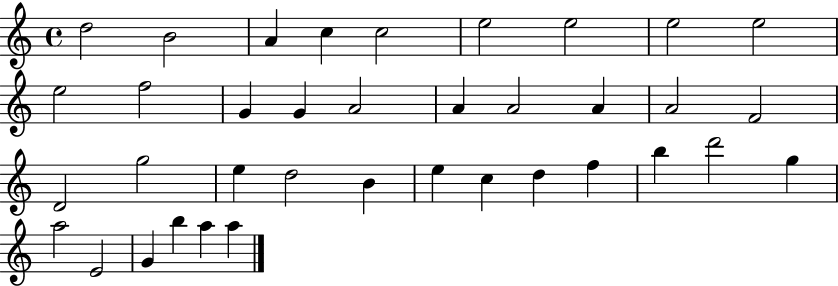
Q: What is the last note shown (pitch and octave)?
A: A5